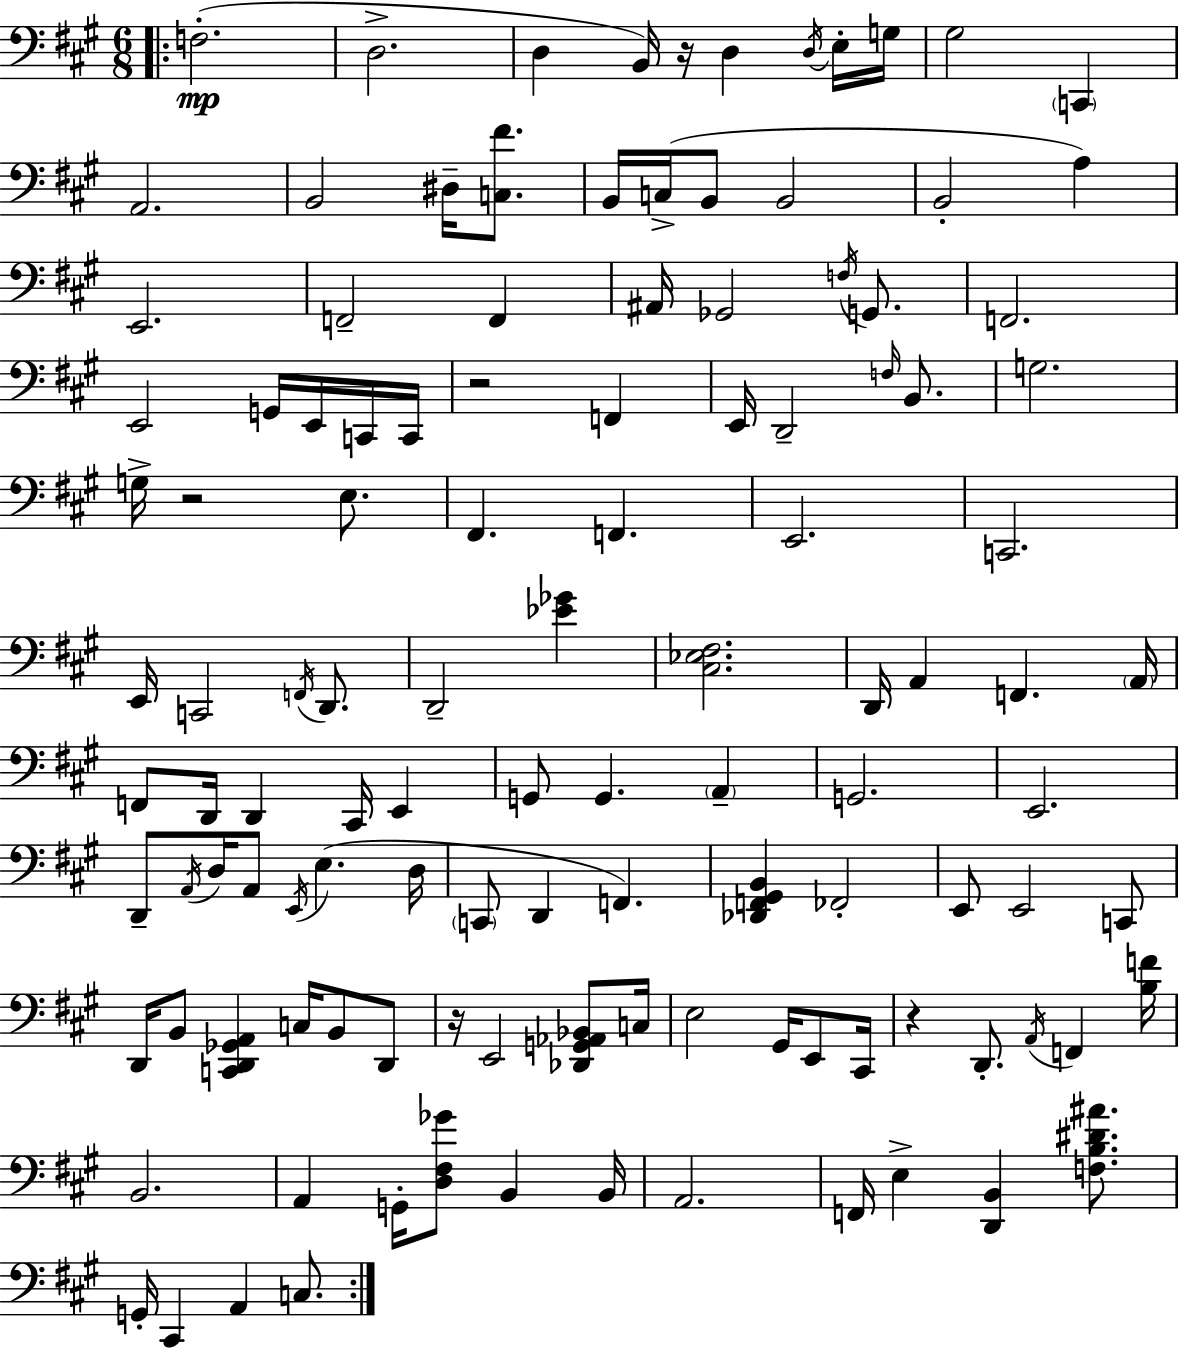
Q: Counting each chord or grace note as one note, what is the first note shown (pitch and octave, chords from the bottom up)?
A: F3